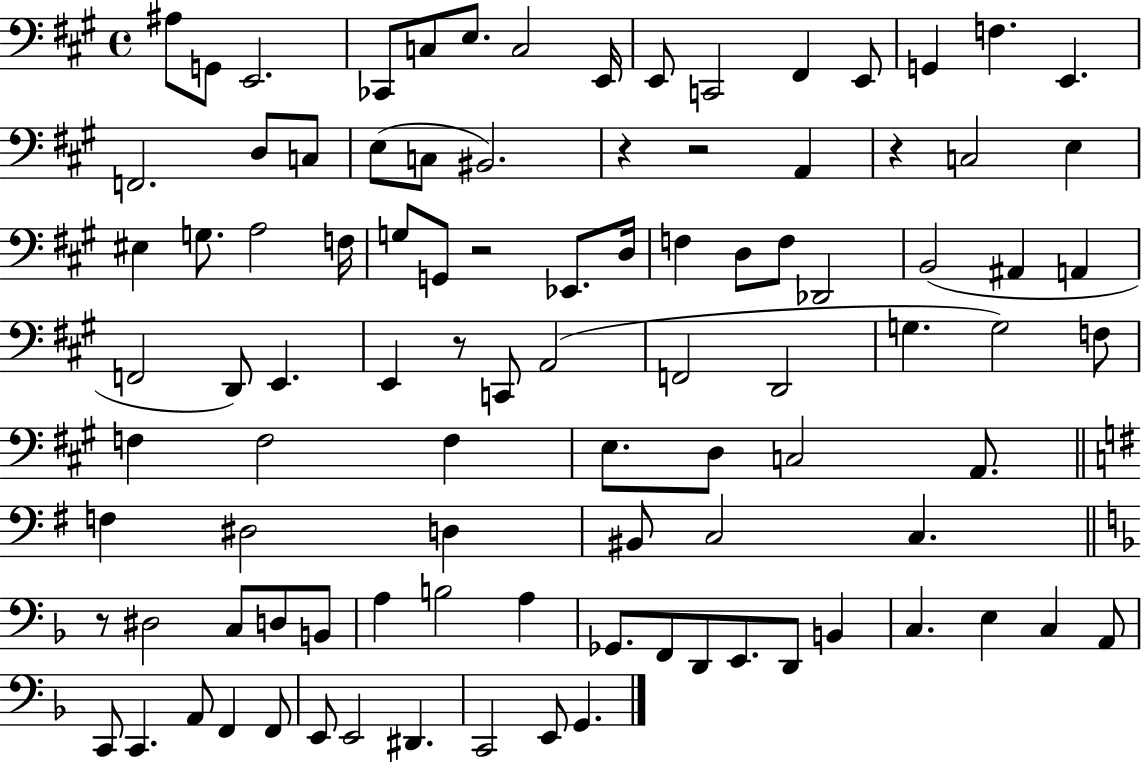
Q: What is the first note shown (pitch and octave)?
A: A#3